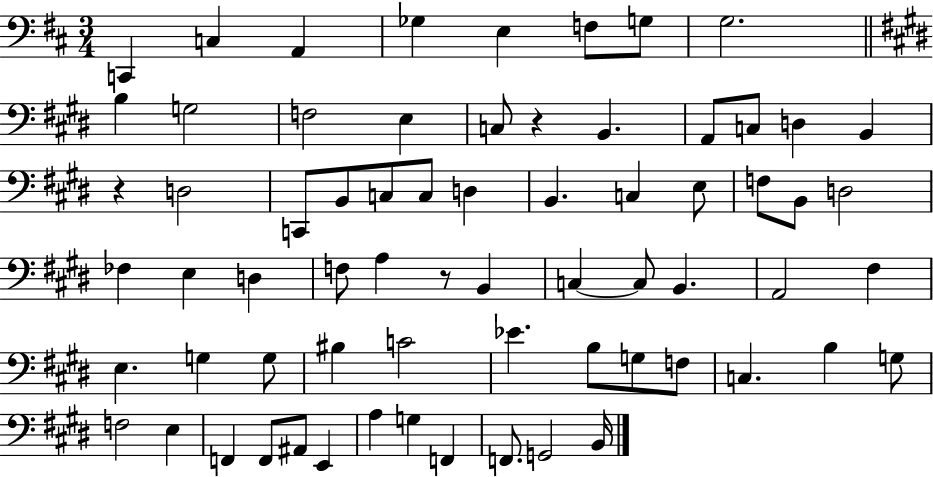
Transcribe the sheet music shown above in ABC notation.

X:1
T:
M:3/4
L:1/8
K:D clef=bass
=C,,2 =C,2 A,,2 | _G,2 E,2 =F, =G, | G,6 ||
K:E clef=bass
B,2 =G,4 | =F,4 E,2 | =C, z2 B,,3 | A,, =C, =D,2 B,,2 |
z2 =D,4 | =C,, B,, =C, =C, =D,2 | B,,3 =C,2 E, | =F, B,, =D,4 |
_F,2 E,2 =D,2 | =F, A,2 z B,,2 | =C,2- =C, B,,3 | A,,4 F,2 |
E,3 =G,2 =G, | ^B,2 =C4 | _E3 B, =G, =F, | =C,3 B,2 =G, |
=F,4 E,2 | =F,,2 =F,, ^A,, E,,2 | A,2 =G,2 =F,,2 | =F,,3/2 =G,,4 B,,/2 |]